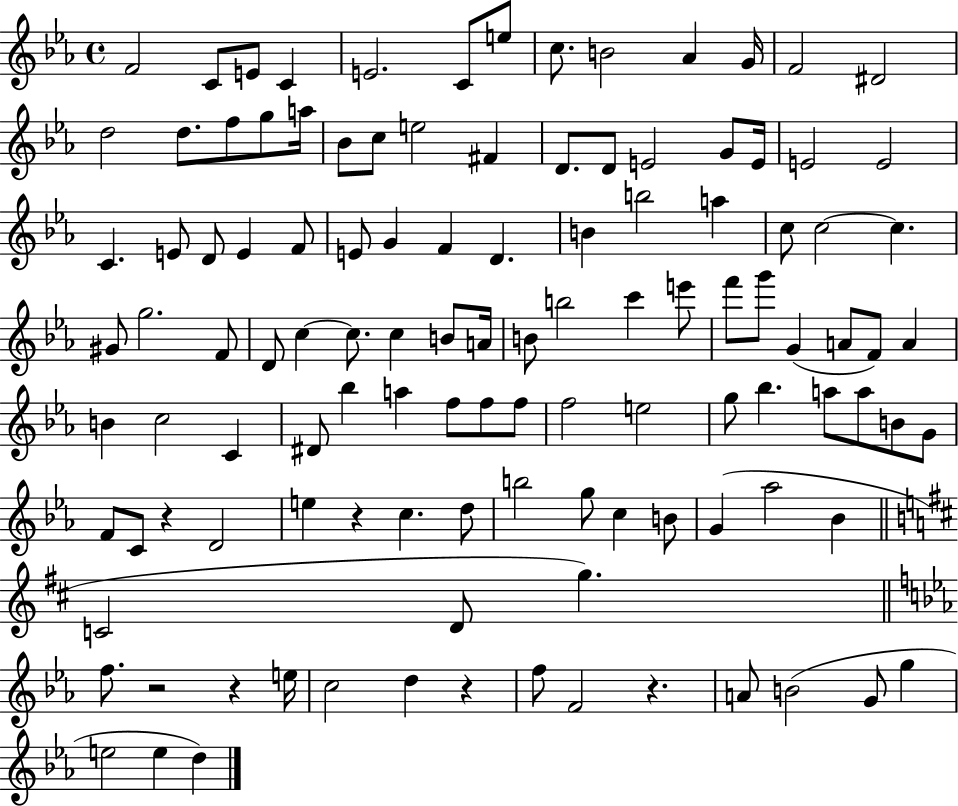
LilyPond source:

{
  \clef treble
  \time 4/4
  \defaultTimeSignature
  \key ees \major
  f'2 c'8 e'8 c'4 | e'2. c'8 e''8 | c''8. b'2 aes'4 g'16 | f'2 dis'2 | \break d''2 d''8. f''8 g''8 a''16 | bes'8 c''8 e''2 fis'4 | d'8. d'8 e'2 g'8 e'16 | e'2 e'2 | \break c'4. e'8 d'8 e'4 f'8 | e'8 g'4 f'4 d'4. | b'4 b''2 a''4 | c''8 c''2~ c''4. | \break gis'8 g''2. f'8 | d'8 c''4~ c''8. c''4 b'8 a'16 | b'8 b''2 c'''4 e'''8 | f'''8 g'''8 g'4( a'8 f'8) a'4 | \break b'4 c''2 c'4 | dis'8 bes''4 a''4 f''8 f''8 f''8 | f''2 e''2 | g''8 bes''4. a''8 a''8 b'8 g'8 | \break f'8 c'8 r4 d'2 | e''4 r4 c''4. d''8 | b''2 g''8 c''4 b'8 | g'4( aes''2 bes'4 | \break \bar "||" \break \key b \minor c'2 d'8 g''4.) | \bar "||" \break \key ees \major f''8. r2 r4 e''16 | c''2 d''4 r4 | f''8 f'2 r4. | a'8 b'2( g'8 g''4 | \break e''2 e''4 d''4) | \bar "|."
}